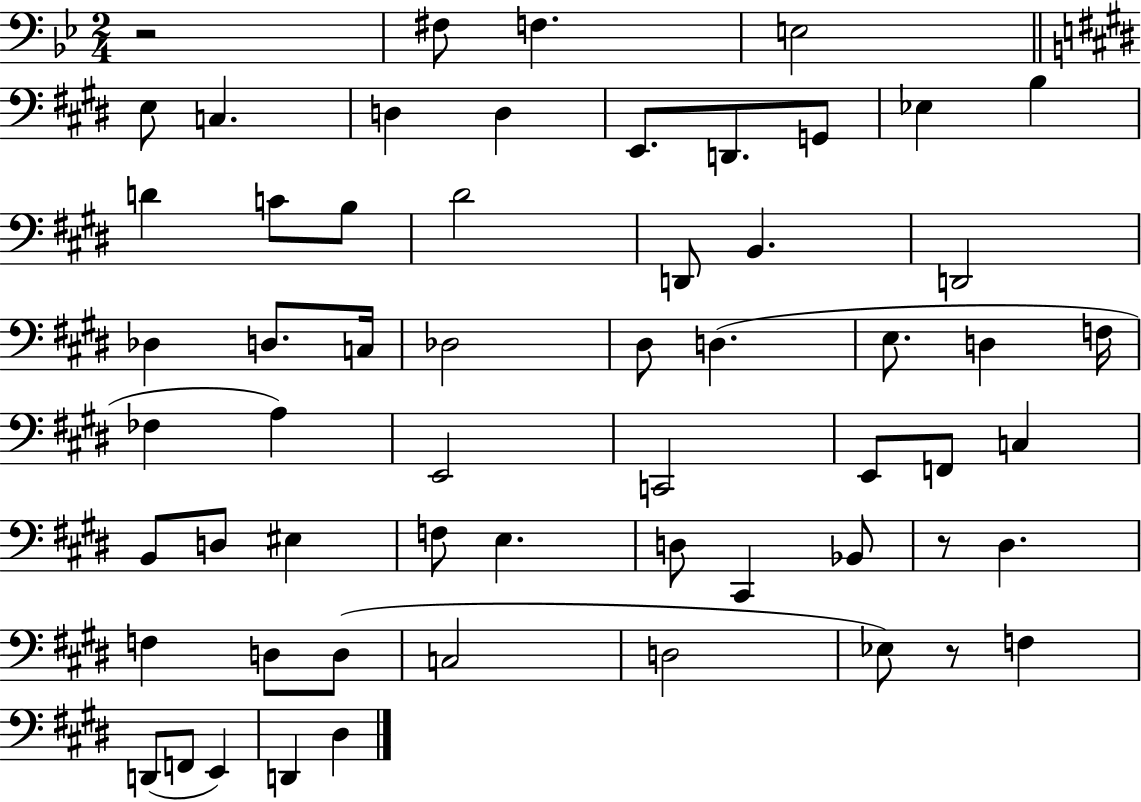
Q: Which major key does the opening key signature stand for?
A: Bb major